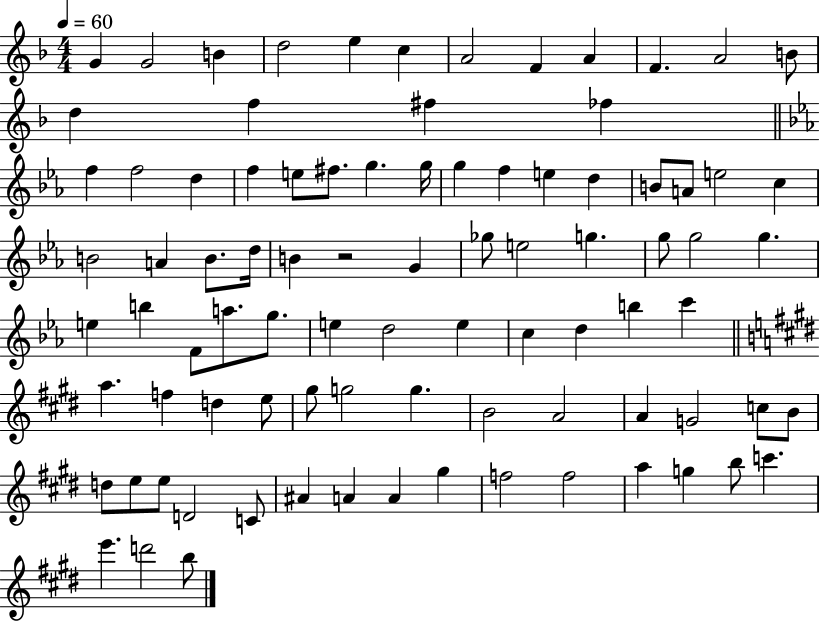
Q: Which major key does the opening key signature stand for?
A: F major